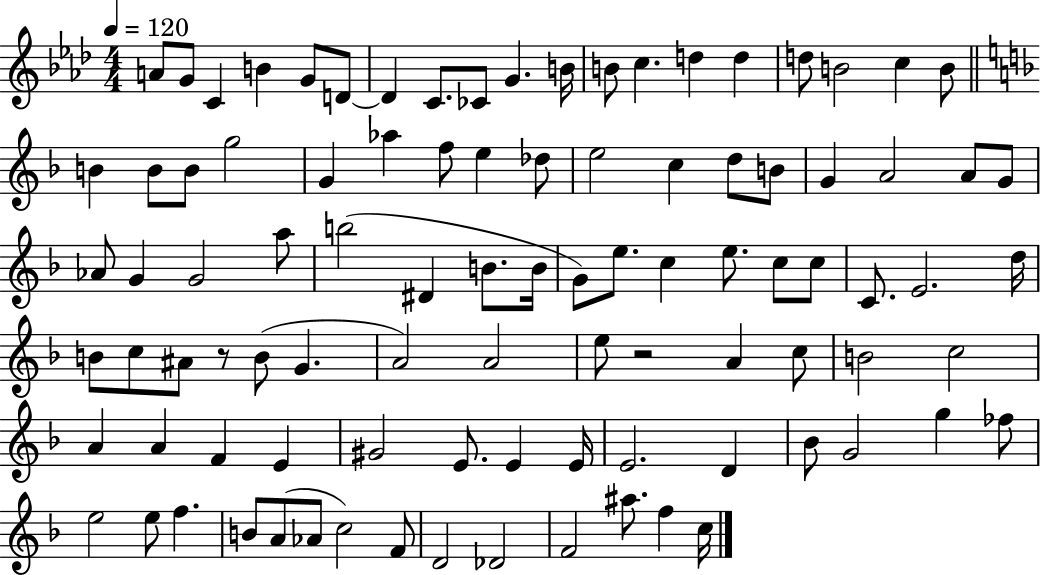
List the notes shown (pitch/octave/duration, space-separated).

A4/e G4/e C4/q B4/q G4/e D4/e D4/q C4/e. Cb4/e G4/q. B4/s B4/e C5/q. D5/q D5/q D5/e B4/h C5/q B4/e B4/q B4/e B4/e G5/h G4/q Ab5/q F5/e E5/q Db5/e E5/h C5/q D5/e B4/e G4/q A4/h A4/e G4/e Ab4/e G4/q G4/h A5/e B5/h D#4/q B4/e. B4/s G4/e E5/e. C5/q E5/e. C5/e C5/e C4/e. E4/h. D5/s B4/e C5/e A#4/e R/e B4/e G4/q. A4/h A4/h E5/e R/h A4/q C5/e B4/h C5/h A4/q A4/q F4/q E4/q G#4/h E4/e. E4/q E4/s E4/h. D4/q Bb4/e G4/h G5/q Fb5/e E5/h E5/e F5/q. B4/e A4/e Ab4/e C5/h F4/e D4/h Db4/h F4/h A#5/e. F5/q C5/s